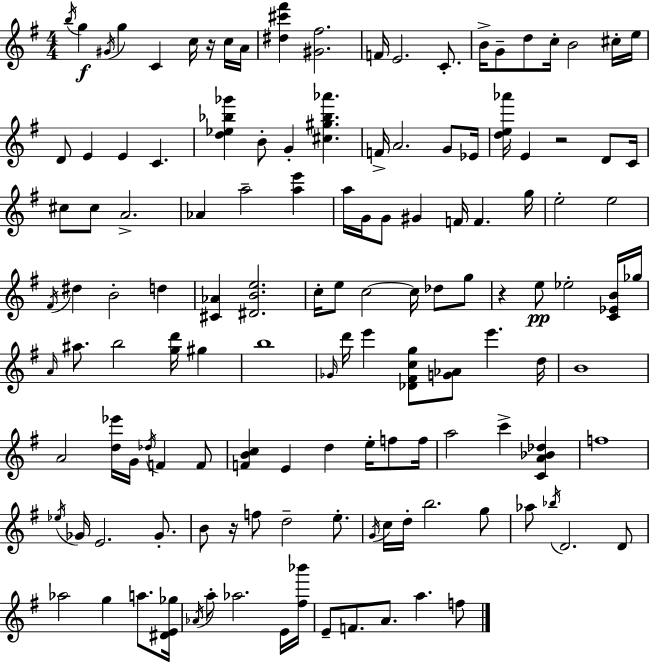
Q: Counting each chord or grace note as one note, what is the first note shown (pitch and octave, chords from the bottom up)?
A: B5